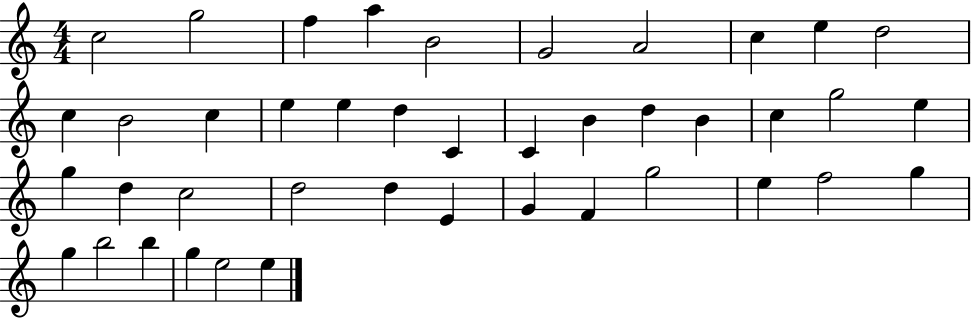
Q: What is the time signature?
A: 4/4